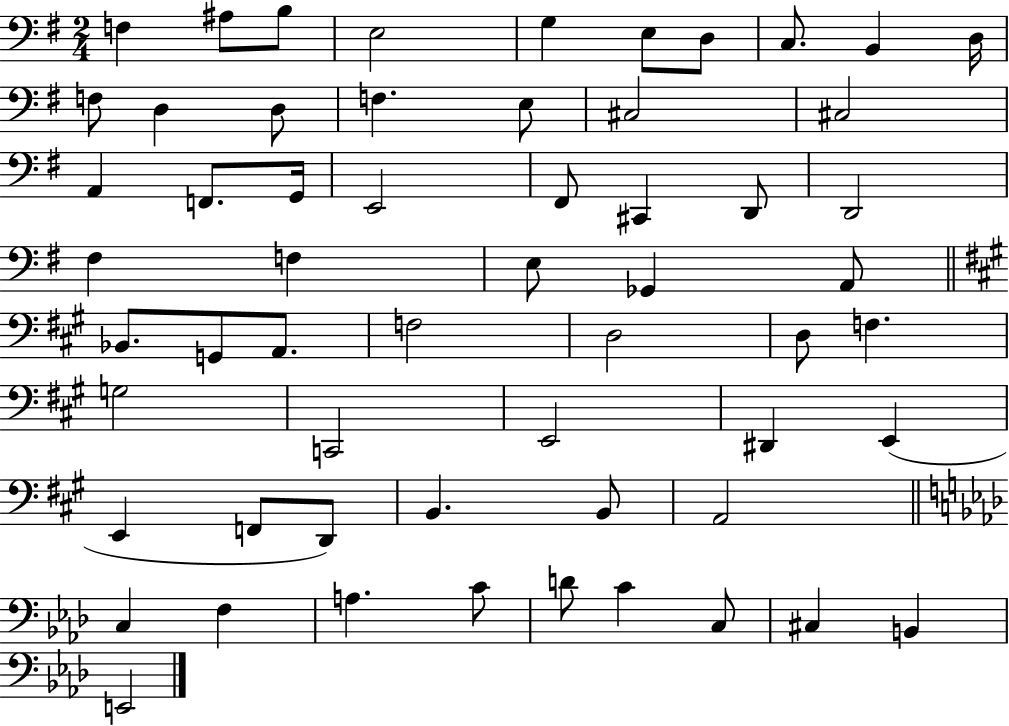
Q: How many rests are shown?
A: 0